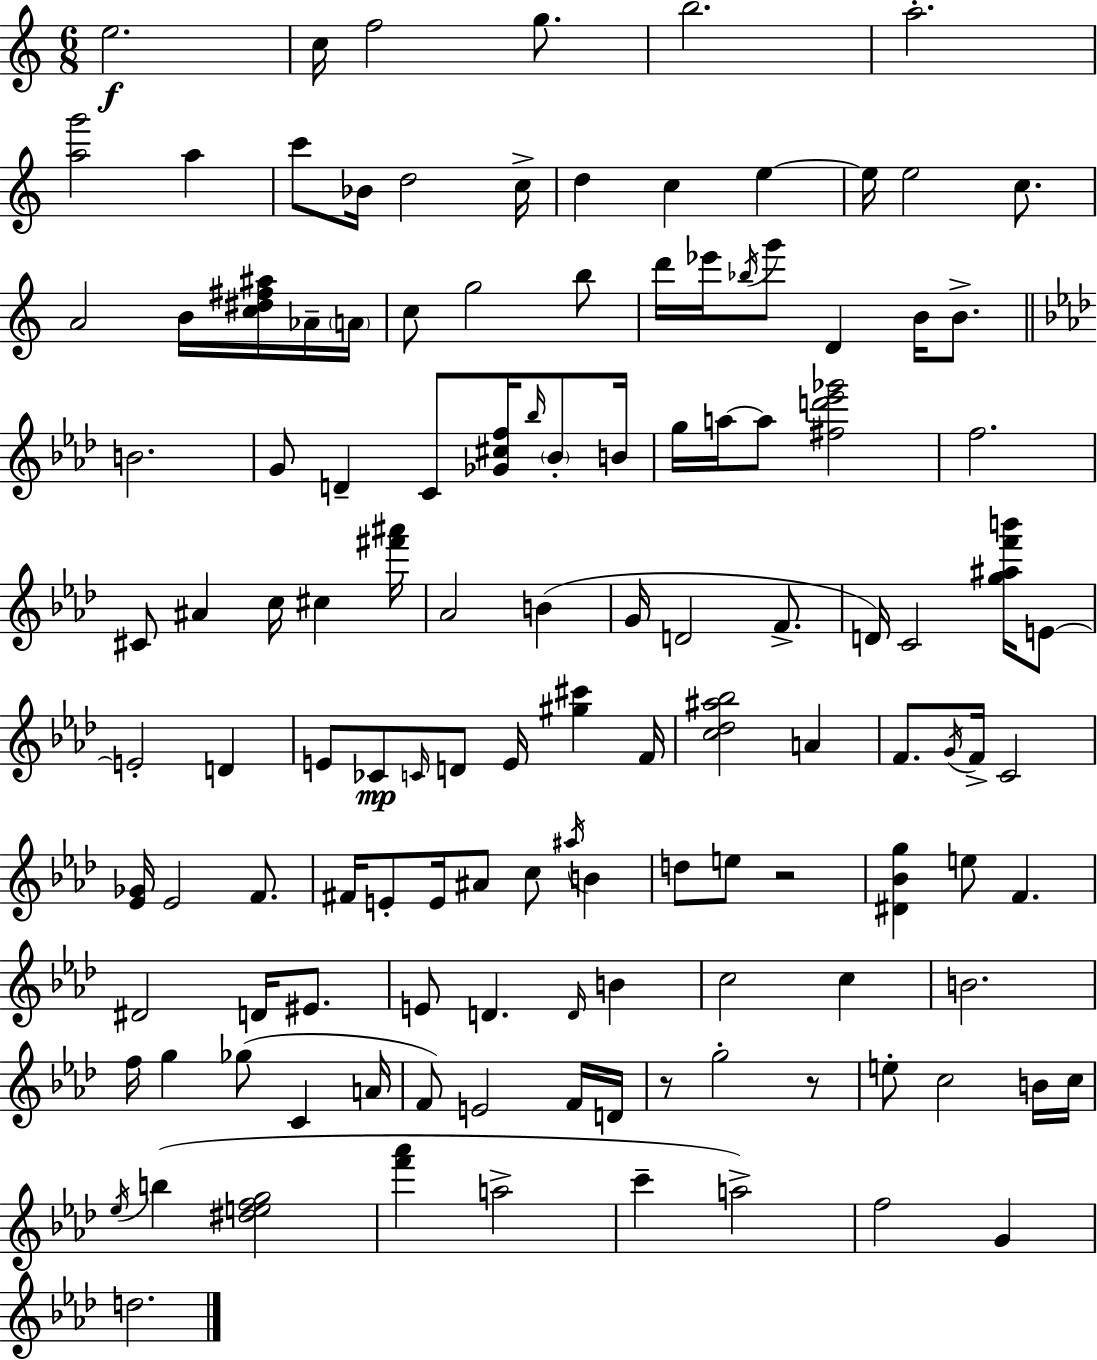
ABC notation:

X:1
T:
M:6/8
L:1/8
K:C
!f!e6 | c/2 f4 g3/2 | b6 | .a6 |
[ag']4 a2 | c' _B/2 d4 !accent!c/2 | d2 c2 e2- | e/2 e4 c3/2 |
A4 B/2 [c^d^f^a]/2 !tenuto!_A/2 =A/2 | c g4 b | d'/2 _e'/2 {/_b/2} g' D2 =B/2 !accent!=B3/2 ||
K:Ab
=B6 | G !tenuto!=D2 C [_G^cf]/2 {b/2} .B =B/2 | g/2 =a/2- =a [^f=d'e'_g']4 | f6 |
^C ^A2 =c/2 ^c2 [^f'^a']/2 | A4 (=B2 | G/2 =D4 !accent!F3/2 | =D/2) C4 [g^af'=b']/2 =E- |
.=E4 =D2 | =E !mp!_C {=C/2} =D =E/2 [^g^c']2 F/2 | [cd^ab]4 =A2 | F3/2 {/G/2} !accent!F/2 C4 |
[E_G]/2 E4 F3/2 | ^F/2 .=E =E/2 ^A c {/^a/2} =B2 | =d =e z4 | [^DBg]2 =e F3 |
^D4 =D/2 ^E3/2 | =E =D3 {=D/2} =B2 | c4 c2 | =B6 |
f/2 g2 (_g C2 =A/2 | F) =E4 F/2 =D/2 | z .g4 z | .=e c4 =B/2 c/2 |
{/e/2} (=b2 [^d=efg]4 | [f'a']2 !accent!=a4 | !tenuto!c'2 !accent!=a4) | f4 G2 |
=d6 |]